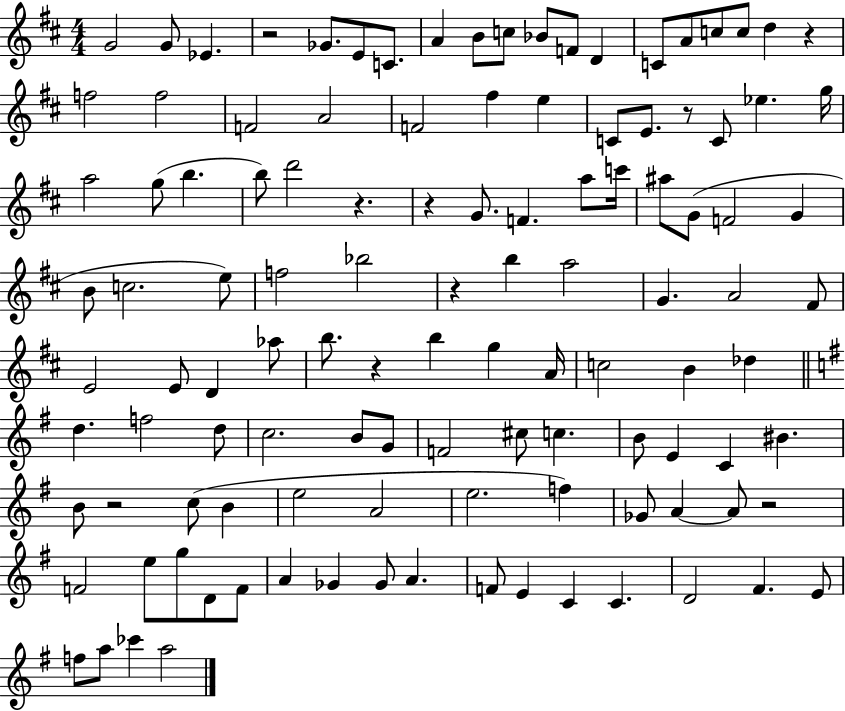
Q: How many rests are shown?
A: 9